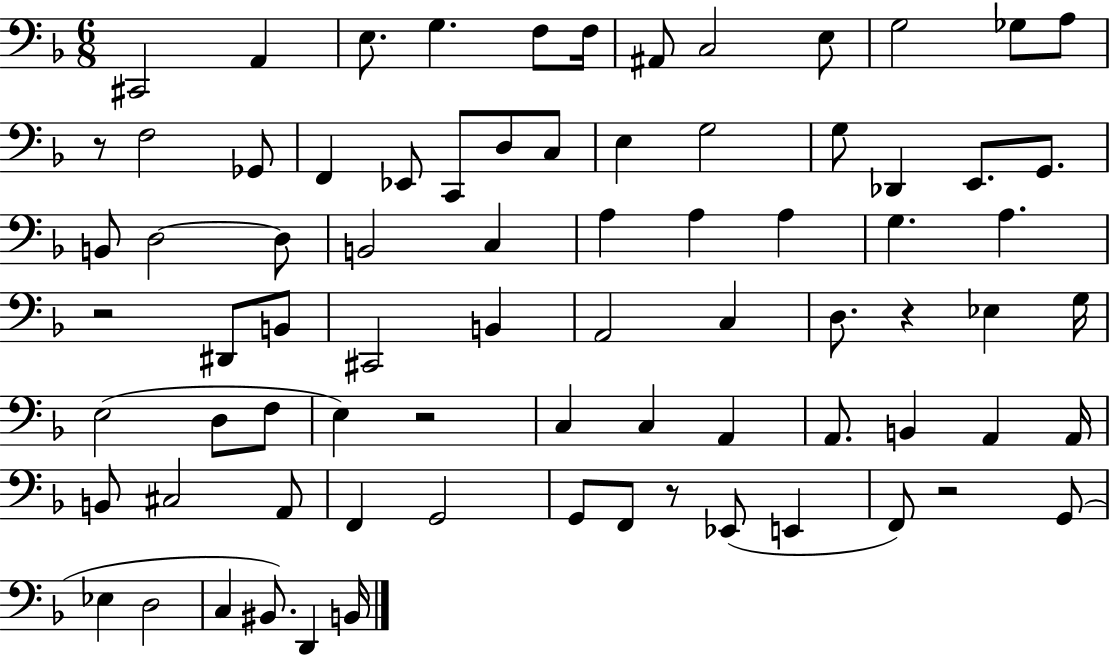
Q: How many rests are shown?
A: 6